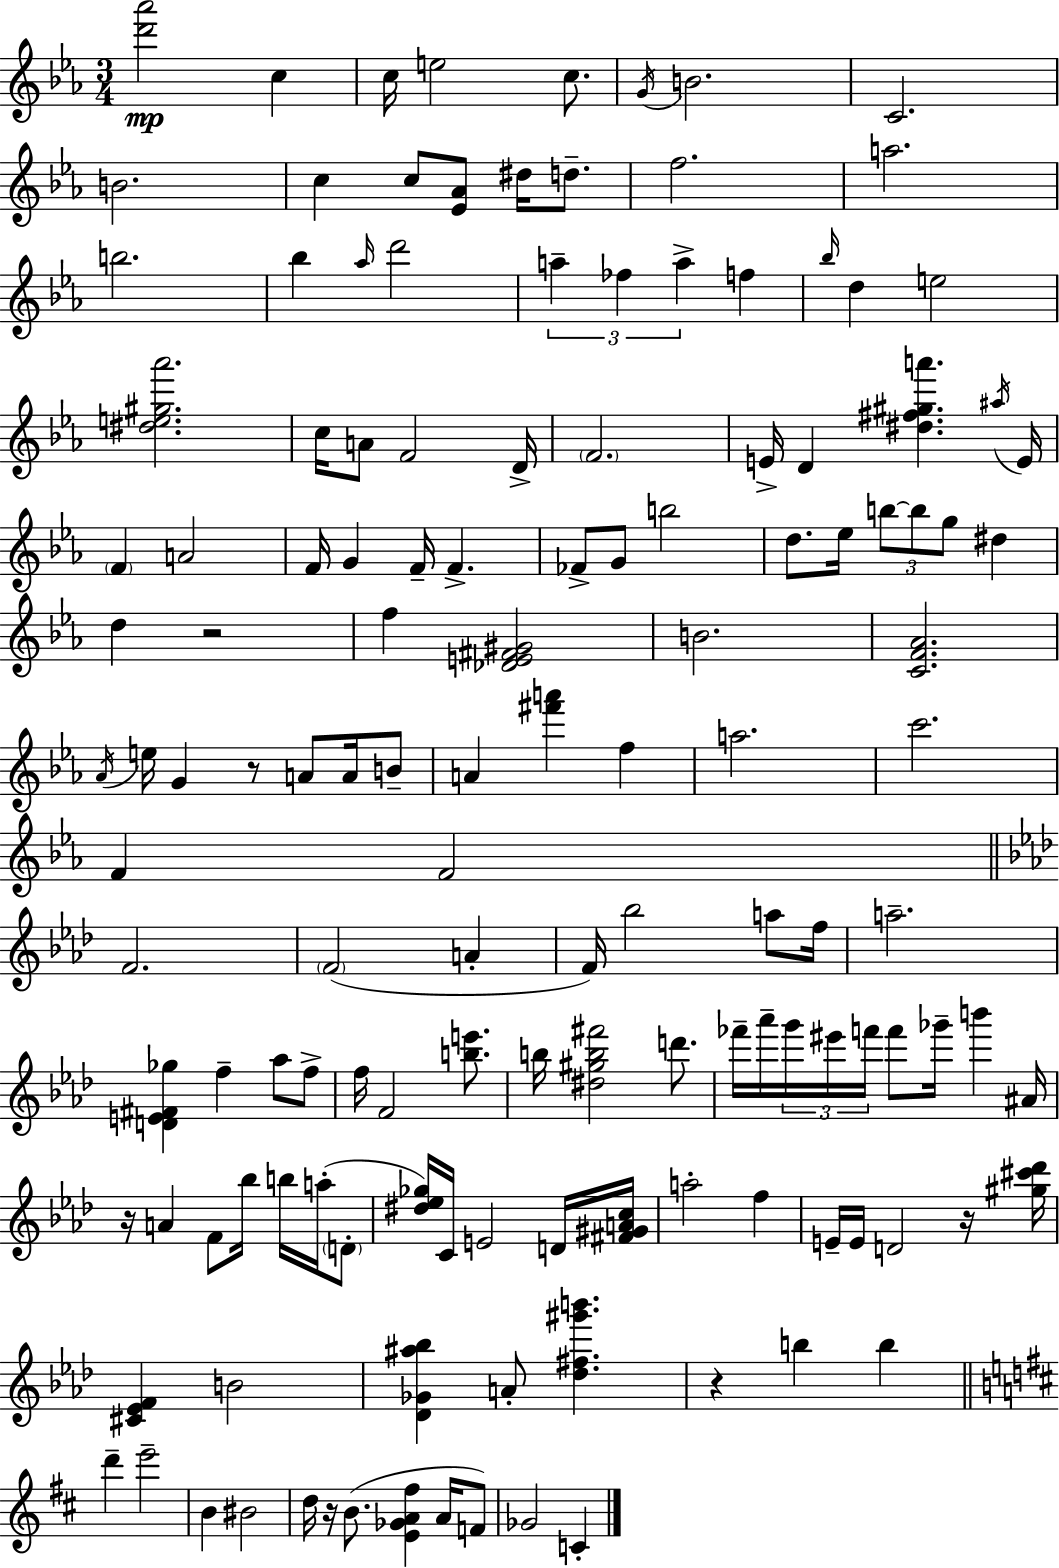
[D6,Ab6]/h C5/q C5/s E5/h C5/e. {G4/s} B4/h. C4/h. B4/h. C5/q C5/e [Eb4,Ab4]/e D#5/s D5/e. F5/h. A5/h. B5/h. Bb5/q {Ab5/s} D6/h 3(A5/q Fb5/q A5/q) F5/q {Bb5/s} D5/q E5/h [D#5,E5,G#5,Ab6]/h. C5/s A4/e F4/h D4/s F4/h. E4/s D4/q [D#5,F#5,G#5,A6]/q. {A#5/s} E4/s F4/q A4/h F4/s G4/q F4/s F4/q. Fb4/e G4/e B5/h D5/e. Eb5/s 3(B5/e B5/e G5/e) D#5/q D5/q R/h F5/q [Db4,E4,F#4,G#4]/h B4/h. [C4,F4,Ab4]/h. {Ab4/s} E5/s G4/q R/e A4/e A4/s B4/e A4/q [F#6,A6]/q F5/q A5/h. C6/h. F4/q F4/h F4/h. F4/h A4/q F4/s Bb5/h A5/e F5/s A5/h. [D4,E4,F#4,Gb5]/q F5/q Ab5/e F5/e F5/s F4/h [B5,E6]/e. B5/s [D#5,G#5,B5,F#6]/h D6/e. Fb6/s Ab6/s 3(G6/s E#6/s F6/s) F6/e Gb6/s B6/q A#4/s R/s A4/q F4/e Bb5/s B5/s A5/s D4/e [D#5,Eb5,Gb5]/s C4/s E4/h D4/s [F#4,G#4,A4,C5]/s A5/h F5/q E4/s E4/s D4/h R/s [G#5,C#6,Db6]/s [C#4,Eb4,F4]/q B4/h [Db4,Gb4,A#5,Bb5]/q A4/e [Db5,F#5,G#6,B6]/q. R/q B5/q B5/q D6/q E6/h B4/q B#4/h D5/s R/s B4/e. [E4,Gb4,A4,F#5]/q A4/s F4/e Gb4/h C4/q